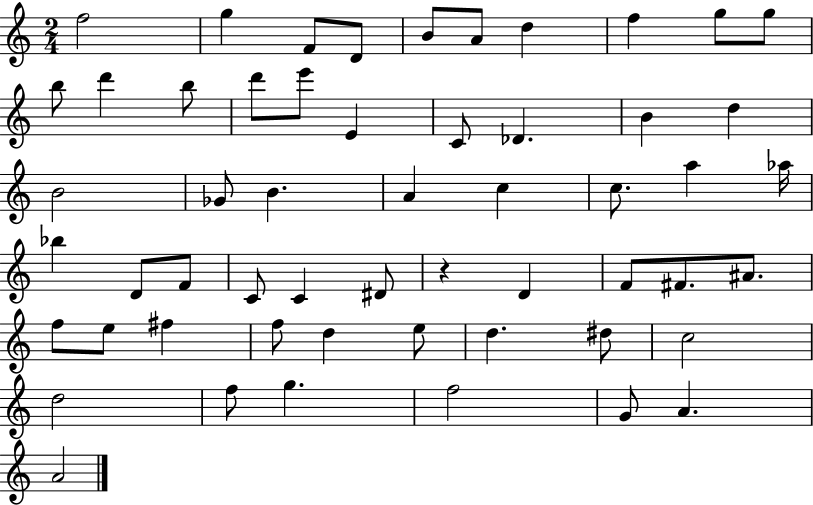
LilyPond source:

{
  \clef treble
  \numericTimeSignature
  \time 2/4
  \key c \major
  f''2 | g''4 f'8 d'8 | b'8 a'8 d''4 | f''4 g''8 g''8 | \break b''8 d'''4 b''8 | d'''8 e'''8 e'4 | c'8 des'4. | b'4 d''4 | \break b'2 | ges'8 b'4. | a'4 c''4 | c''8. a''4 aes''16 | \break bes''4 d'8 f'8 | c'8 c'4 dis'8 | r4 d'4 | f'8 fis'8. ais'8. | \break f''8 e''8 fis''4 | f''8 d''4 e''8 | d''4. dis''8 | c''2 | \break d''2 | f''8 g''4. | f''2 | g'8 a'4. | \break a'2 | \bar "|."
}